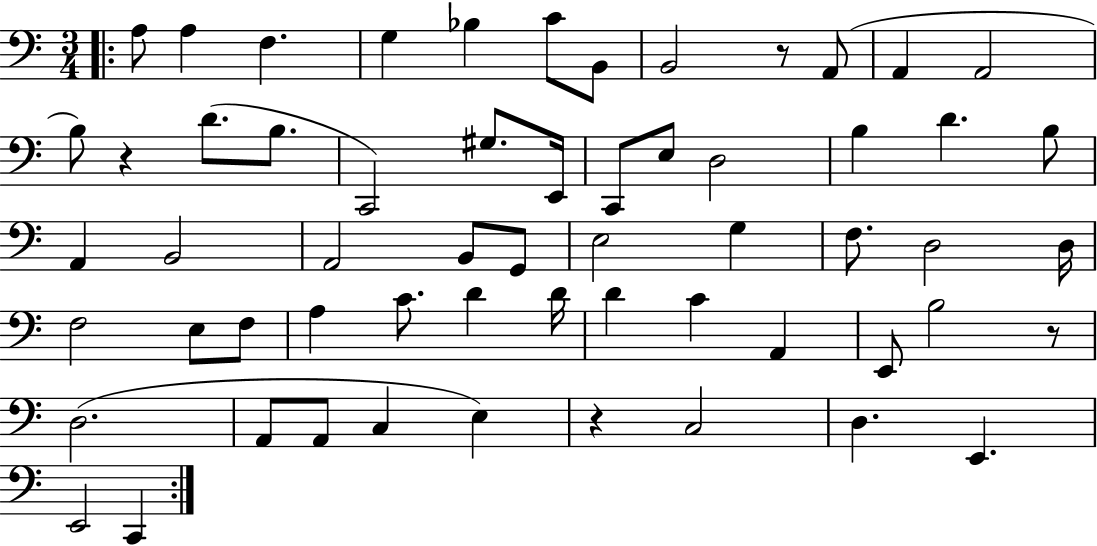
A3/e A3/q F3/q. G3/q Bb3/q C4/e B2/e B2/h R/e A2/e A2/q A2/h B3/e R/q D4/e. B3/e. C2/h G#3/e. E2/s C2/e E3/e D3/h B3/q D4/q. B3/e A2/q B2/h A2/h B2/e G2/e E3/h G3/q F3/e. D3/h D3/s F3/h E3/e F3/e A3/q C4/e. D4/q D4/s D4/q C4/q A2/q E2/e B3/h R/e D3/h. A2/e A2/e C3/q E3/q R/q C3/h D3/q. E2/q. E2/h C2/q